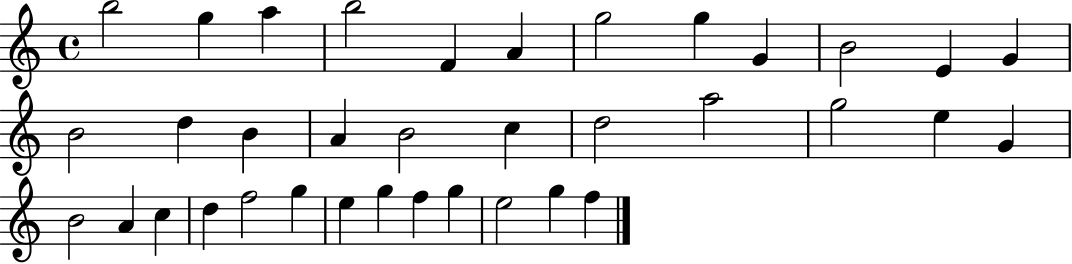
B5/h G5/q A5/q B5/h F4/q A4/q G5/h G5/q G4/q B4/h E4/q G4/q B4/h D5/q B4/q A4/q B4/h C5/q D5/h A5/h G5/h E5/q G4/q B4/h A4/q C5/q D5/q F5/h G5/q E5/q G5/q F5/q G5/q E5/h G5/q F5/q